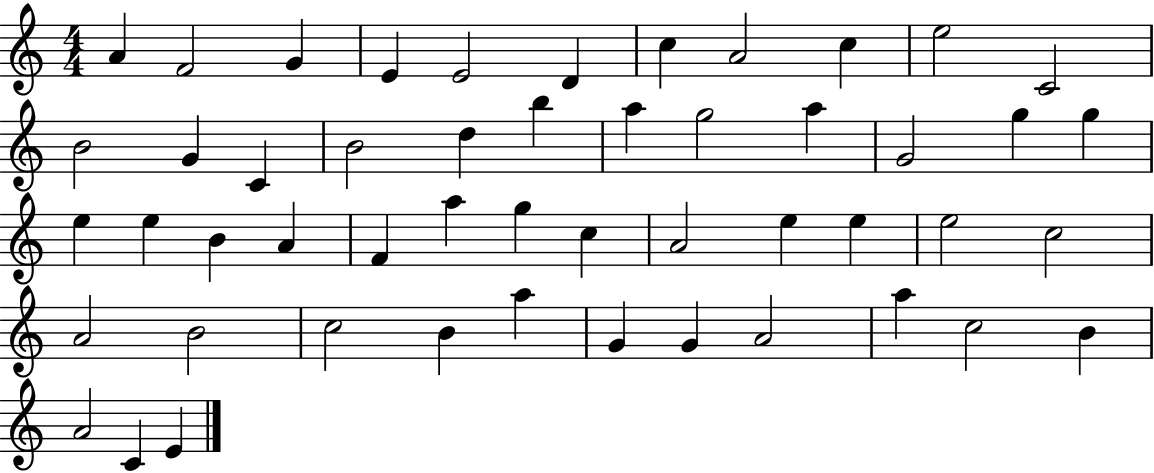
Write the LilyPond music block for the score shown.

{
  \clef treble
  \numericTimeSignature
  \time 4/4
  \key c \major
  a'4 f'2 g'4 | e'4 e'2 d'4 | c''4 a'2 c''4 | e''2 c'2 | \break b'2 g'4 c'4 | b'2 d''4 b''4 | a''4 g''2 a''4 | g'2 g''4 g''4 | \break e''4 e''4 b'4 a'4 | f'4 a''4 g''4 c''4 | a'2 e''4 e''4 | e''2 c''2 | \break a'2 b'2 | c''2 b'4 a''4 | g'4 g'4 a'2 | a''4 c''2 b'4 | \break a'2 c'4 e'4 | \bar "|."
}